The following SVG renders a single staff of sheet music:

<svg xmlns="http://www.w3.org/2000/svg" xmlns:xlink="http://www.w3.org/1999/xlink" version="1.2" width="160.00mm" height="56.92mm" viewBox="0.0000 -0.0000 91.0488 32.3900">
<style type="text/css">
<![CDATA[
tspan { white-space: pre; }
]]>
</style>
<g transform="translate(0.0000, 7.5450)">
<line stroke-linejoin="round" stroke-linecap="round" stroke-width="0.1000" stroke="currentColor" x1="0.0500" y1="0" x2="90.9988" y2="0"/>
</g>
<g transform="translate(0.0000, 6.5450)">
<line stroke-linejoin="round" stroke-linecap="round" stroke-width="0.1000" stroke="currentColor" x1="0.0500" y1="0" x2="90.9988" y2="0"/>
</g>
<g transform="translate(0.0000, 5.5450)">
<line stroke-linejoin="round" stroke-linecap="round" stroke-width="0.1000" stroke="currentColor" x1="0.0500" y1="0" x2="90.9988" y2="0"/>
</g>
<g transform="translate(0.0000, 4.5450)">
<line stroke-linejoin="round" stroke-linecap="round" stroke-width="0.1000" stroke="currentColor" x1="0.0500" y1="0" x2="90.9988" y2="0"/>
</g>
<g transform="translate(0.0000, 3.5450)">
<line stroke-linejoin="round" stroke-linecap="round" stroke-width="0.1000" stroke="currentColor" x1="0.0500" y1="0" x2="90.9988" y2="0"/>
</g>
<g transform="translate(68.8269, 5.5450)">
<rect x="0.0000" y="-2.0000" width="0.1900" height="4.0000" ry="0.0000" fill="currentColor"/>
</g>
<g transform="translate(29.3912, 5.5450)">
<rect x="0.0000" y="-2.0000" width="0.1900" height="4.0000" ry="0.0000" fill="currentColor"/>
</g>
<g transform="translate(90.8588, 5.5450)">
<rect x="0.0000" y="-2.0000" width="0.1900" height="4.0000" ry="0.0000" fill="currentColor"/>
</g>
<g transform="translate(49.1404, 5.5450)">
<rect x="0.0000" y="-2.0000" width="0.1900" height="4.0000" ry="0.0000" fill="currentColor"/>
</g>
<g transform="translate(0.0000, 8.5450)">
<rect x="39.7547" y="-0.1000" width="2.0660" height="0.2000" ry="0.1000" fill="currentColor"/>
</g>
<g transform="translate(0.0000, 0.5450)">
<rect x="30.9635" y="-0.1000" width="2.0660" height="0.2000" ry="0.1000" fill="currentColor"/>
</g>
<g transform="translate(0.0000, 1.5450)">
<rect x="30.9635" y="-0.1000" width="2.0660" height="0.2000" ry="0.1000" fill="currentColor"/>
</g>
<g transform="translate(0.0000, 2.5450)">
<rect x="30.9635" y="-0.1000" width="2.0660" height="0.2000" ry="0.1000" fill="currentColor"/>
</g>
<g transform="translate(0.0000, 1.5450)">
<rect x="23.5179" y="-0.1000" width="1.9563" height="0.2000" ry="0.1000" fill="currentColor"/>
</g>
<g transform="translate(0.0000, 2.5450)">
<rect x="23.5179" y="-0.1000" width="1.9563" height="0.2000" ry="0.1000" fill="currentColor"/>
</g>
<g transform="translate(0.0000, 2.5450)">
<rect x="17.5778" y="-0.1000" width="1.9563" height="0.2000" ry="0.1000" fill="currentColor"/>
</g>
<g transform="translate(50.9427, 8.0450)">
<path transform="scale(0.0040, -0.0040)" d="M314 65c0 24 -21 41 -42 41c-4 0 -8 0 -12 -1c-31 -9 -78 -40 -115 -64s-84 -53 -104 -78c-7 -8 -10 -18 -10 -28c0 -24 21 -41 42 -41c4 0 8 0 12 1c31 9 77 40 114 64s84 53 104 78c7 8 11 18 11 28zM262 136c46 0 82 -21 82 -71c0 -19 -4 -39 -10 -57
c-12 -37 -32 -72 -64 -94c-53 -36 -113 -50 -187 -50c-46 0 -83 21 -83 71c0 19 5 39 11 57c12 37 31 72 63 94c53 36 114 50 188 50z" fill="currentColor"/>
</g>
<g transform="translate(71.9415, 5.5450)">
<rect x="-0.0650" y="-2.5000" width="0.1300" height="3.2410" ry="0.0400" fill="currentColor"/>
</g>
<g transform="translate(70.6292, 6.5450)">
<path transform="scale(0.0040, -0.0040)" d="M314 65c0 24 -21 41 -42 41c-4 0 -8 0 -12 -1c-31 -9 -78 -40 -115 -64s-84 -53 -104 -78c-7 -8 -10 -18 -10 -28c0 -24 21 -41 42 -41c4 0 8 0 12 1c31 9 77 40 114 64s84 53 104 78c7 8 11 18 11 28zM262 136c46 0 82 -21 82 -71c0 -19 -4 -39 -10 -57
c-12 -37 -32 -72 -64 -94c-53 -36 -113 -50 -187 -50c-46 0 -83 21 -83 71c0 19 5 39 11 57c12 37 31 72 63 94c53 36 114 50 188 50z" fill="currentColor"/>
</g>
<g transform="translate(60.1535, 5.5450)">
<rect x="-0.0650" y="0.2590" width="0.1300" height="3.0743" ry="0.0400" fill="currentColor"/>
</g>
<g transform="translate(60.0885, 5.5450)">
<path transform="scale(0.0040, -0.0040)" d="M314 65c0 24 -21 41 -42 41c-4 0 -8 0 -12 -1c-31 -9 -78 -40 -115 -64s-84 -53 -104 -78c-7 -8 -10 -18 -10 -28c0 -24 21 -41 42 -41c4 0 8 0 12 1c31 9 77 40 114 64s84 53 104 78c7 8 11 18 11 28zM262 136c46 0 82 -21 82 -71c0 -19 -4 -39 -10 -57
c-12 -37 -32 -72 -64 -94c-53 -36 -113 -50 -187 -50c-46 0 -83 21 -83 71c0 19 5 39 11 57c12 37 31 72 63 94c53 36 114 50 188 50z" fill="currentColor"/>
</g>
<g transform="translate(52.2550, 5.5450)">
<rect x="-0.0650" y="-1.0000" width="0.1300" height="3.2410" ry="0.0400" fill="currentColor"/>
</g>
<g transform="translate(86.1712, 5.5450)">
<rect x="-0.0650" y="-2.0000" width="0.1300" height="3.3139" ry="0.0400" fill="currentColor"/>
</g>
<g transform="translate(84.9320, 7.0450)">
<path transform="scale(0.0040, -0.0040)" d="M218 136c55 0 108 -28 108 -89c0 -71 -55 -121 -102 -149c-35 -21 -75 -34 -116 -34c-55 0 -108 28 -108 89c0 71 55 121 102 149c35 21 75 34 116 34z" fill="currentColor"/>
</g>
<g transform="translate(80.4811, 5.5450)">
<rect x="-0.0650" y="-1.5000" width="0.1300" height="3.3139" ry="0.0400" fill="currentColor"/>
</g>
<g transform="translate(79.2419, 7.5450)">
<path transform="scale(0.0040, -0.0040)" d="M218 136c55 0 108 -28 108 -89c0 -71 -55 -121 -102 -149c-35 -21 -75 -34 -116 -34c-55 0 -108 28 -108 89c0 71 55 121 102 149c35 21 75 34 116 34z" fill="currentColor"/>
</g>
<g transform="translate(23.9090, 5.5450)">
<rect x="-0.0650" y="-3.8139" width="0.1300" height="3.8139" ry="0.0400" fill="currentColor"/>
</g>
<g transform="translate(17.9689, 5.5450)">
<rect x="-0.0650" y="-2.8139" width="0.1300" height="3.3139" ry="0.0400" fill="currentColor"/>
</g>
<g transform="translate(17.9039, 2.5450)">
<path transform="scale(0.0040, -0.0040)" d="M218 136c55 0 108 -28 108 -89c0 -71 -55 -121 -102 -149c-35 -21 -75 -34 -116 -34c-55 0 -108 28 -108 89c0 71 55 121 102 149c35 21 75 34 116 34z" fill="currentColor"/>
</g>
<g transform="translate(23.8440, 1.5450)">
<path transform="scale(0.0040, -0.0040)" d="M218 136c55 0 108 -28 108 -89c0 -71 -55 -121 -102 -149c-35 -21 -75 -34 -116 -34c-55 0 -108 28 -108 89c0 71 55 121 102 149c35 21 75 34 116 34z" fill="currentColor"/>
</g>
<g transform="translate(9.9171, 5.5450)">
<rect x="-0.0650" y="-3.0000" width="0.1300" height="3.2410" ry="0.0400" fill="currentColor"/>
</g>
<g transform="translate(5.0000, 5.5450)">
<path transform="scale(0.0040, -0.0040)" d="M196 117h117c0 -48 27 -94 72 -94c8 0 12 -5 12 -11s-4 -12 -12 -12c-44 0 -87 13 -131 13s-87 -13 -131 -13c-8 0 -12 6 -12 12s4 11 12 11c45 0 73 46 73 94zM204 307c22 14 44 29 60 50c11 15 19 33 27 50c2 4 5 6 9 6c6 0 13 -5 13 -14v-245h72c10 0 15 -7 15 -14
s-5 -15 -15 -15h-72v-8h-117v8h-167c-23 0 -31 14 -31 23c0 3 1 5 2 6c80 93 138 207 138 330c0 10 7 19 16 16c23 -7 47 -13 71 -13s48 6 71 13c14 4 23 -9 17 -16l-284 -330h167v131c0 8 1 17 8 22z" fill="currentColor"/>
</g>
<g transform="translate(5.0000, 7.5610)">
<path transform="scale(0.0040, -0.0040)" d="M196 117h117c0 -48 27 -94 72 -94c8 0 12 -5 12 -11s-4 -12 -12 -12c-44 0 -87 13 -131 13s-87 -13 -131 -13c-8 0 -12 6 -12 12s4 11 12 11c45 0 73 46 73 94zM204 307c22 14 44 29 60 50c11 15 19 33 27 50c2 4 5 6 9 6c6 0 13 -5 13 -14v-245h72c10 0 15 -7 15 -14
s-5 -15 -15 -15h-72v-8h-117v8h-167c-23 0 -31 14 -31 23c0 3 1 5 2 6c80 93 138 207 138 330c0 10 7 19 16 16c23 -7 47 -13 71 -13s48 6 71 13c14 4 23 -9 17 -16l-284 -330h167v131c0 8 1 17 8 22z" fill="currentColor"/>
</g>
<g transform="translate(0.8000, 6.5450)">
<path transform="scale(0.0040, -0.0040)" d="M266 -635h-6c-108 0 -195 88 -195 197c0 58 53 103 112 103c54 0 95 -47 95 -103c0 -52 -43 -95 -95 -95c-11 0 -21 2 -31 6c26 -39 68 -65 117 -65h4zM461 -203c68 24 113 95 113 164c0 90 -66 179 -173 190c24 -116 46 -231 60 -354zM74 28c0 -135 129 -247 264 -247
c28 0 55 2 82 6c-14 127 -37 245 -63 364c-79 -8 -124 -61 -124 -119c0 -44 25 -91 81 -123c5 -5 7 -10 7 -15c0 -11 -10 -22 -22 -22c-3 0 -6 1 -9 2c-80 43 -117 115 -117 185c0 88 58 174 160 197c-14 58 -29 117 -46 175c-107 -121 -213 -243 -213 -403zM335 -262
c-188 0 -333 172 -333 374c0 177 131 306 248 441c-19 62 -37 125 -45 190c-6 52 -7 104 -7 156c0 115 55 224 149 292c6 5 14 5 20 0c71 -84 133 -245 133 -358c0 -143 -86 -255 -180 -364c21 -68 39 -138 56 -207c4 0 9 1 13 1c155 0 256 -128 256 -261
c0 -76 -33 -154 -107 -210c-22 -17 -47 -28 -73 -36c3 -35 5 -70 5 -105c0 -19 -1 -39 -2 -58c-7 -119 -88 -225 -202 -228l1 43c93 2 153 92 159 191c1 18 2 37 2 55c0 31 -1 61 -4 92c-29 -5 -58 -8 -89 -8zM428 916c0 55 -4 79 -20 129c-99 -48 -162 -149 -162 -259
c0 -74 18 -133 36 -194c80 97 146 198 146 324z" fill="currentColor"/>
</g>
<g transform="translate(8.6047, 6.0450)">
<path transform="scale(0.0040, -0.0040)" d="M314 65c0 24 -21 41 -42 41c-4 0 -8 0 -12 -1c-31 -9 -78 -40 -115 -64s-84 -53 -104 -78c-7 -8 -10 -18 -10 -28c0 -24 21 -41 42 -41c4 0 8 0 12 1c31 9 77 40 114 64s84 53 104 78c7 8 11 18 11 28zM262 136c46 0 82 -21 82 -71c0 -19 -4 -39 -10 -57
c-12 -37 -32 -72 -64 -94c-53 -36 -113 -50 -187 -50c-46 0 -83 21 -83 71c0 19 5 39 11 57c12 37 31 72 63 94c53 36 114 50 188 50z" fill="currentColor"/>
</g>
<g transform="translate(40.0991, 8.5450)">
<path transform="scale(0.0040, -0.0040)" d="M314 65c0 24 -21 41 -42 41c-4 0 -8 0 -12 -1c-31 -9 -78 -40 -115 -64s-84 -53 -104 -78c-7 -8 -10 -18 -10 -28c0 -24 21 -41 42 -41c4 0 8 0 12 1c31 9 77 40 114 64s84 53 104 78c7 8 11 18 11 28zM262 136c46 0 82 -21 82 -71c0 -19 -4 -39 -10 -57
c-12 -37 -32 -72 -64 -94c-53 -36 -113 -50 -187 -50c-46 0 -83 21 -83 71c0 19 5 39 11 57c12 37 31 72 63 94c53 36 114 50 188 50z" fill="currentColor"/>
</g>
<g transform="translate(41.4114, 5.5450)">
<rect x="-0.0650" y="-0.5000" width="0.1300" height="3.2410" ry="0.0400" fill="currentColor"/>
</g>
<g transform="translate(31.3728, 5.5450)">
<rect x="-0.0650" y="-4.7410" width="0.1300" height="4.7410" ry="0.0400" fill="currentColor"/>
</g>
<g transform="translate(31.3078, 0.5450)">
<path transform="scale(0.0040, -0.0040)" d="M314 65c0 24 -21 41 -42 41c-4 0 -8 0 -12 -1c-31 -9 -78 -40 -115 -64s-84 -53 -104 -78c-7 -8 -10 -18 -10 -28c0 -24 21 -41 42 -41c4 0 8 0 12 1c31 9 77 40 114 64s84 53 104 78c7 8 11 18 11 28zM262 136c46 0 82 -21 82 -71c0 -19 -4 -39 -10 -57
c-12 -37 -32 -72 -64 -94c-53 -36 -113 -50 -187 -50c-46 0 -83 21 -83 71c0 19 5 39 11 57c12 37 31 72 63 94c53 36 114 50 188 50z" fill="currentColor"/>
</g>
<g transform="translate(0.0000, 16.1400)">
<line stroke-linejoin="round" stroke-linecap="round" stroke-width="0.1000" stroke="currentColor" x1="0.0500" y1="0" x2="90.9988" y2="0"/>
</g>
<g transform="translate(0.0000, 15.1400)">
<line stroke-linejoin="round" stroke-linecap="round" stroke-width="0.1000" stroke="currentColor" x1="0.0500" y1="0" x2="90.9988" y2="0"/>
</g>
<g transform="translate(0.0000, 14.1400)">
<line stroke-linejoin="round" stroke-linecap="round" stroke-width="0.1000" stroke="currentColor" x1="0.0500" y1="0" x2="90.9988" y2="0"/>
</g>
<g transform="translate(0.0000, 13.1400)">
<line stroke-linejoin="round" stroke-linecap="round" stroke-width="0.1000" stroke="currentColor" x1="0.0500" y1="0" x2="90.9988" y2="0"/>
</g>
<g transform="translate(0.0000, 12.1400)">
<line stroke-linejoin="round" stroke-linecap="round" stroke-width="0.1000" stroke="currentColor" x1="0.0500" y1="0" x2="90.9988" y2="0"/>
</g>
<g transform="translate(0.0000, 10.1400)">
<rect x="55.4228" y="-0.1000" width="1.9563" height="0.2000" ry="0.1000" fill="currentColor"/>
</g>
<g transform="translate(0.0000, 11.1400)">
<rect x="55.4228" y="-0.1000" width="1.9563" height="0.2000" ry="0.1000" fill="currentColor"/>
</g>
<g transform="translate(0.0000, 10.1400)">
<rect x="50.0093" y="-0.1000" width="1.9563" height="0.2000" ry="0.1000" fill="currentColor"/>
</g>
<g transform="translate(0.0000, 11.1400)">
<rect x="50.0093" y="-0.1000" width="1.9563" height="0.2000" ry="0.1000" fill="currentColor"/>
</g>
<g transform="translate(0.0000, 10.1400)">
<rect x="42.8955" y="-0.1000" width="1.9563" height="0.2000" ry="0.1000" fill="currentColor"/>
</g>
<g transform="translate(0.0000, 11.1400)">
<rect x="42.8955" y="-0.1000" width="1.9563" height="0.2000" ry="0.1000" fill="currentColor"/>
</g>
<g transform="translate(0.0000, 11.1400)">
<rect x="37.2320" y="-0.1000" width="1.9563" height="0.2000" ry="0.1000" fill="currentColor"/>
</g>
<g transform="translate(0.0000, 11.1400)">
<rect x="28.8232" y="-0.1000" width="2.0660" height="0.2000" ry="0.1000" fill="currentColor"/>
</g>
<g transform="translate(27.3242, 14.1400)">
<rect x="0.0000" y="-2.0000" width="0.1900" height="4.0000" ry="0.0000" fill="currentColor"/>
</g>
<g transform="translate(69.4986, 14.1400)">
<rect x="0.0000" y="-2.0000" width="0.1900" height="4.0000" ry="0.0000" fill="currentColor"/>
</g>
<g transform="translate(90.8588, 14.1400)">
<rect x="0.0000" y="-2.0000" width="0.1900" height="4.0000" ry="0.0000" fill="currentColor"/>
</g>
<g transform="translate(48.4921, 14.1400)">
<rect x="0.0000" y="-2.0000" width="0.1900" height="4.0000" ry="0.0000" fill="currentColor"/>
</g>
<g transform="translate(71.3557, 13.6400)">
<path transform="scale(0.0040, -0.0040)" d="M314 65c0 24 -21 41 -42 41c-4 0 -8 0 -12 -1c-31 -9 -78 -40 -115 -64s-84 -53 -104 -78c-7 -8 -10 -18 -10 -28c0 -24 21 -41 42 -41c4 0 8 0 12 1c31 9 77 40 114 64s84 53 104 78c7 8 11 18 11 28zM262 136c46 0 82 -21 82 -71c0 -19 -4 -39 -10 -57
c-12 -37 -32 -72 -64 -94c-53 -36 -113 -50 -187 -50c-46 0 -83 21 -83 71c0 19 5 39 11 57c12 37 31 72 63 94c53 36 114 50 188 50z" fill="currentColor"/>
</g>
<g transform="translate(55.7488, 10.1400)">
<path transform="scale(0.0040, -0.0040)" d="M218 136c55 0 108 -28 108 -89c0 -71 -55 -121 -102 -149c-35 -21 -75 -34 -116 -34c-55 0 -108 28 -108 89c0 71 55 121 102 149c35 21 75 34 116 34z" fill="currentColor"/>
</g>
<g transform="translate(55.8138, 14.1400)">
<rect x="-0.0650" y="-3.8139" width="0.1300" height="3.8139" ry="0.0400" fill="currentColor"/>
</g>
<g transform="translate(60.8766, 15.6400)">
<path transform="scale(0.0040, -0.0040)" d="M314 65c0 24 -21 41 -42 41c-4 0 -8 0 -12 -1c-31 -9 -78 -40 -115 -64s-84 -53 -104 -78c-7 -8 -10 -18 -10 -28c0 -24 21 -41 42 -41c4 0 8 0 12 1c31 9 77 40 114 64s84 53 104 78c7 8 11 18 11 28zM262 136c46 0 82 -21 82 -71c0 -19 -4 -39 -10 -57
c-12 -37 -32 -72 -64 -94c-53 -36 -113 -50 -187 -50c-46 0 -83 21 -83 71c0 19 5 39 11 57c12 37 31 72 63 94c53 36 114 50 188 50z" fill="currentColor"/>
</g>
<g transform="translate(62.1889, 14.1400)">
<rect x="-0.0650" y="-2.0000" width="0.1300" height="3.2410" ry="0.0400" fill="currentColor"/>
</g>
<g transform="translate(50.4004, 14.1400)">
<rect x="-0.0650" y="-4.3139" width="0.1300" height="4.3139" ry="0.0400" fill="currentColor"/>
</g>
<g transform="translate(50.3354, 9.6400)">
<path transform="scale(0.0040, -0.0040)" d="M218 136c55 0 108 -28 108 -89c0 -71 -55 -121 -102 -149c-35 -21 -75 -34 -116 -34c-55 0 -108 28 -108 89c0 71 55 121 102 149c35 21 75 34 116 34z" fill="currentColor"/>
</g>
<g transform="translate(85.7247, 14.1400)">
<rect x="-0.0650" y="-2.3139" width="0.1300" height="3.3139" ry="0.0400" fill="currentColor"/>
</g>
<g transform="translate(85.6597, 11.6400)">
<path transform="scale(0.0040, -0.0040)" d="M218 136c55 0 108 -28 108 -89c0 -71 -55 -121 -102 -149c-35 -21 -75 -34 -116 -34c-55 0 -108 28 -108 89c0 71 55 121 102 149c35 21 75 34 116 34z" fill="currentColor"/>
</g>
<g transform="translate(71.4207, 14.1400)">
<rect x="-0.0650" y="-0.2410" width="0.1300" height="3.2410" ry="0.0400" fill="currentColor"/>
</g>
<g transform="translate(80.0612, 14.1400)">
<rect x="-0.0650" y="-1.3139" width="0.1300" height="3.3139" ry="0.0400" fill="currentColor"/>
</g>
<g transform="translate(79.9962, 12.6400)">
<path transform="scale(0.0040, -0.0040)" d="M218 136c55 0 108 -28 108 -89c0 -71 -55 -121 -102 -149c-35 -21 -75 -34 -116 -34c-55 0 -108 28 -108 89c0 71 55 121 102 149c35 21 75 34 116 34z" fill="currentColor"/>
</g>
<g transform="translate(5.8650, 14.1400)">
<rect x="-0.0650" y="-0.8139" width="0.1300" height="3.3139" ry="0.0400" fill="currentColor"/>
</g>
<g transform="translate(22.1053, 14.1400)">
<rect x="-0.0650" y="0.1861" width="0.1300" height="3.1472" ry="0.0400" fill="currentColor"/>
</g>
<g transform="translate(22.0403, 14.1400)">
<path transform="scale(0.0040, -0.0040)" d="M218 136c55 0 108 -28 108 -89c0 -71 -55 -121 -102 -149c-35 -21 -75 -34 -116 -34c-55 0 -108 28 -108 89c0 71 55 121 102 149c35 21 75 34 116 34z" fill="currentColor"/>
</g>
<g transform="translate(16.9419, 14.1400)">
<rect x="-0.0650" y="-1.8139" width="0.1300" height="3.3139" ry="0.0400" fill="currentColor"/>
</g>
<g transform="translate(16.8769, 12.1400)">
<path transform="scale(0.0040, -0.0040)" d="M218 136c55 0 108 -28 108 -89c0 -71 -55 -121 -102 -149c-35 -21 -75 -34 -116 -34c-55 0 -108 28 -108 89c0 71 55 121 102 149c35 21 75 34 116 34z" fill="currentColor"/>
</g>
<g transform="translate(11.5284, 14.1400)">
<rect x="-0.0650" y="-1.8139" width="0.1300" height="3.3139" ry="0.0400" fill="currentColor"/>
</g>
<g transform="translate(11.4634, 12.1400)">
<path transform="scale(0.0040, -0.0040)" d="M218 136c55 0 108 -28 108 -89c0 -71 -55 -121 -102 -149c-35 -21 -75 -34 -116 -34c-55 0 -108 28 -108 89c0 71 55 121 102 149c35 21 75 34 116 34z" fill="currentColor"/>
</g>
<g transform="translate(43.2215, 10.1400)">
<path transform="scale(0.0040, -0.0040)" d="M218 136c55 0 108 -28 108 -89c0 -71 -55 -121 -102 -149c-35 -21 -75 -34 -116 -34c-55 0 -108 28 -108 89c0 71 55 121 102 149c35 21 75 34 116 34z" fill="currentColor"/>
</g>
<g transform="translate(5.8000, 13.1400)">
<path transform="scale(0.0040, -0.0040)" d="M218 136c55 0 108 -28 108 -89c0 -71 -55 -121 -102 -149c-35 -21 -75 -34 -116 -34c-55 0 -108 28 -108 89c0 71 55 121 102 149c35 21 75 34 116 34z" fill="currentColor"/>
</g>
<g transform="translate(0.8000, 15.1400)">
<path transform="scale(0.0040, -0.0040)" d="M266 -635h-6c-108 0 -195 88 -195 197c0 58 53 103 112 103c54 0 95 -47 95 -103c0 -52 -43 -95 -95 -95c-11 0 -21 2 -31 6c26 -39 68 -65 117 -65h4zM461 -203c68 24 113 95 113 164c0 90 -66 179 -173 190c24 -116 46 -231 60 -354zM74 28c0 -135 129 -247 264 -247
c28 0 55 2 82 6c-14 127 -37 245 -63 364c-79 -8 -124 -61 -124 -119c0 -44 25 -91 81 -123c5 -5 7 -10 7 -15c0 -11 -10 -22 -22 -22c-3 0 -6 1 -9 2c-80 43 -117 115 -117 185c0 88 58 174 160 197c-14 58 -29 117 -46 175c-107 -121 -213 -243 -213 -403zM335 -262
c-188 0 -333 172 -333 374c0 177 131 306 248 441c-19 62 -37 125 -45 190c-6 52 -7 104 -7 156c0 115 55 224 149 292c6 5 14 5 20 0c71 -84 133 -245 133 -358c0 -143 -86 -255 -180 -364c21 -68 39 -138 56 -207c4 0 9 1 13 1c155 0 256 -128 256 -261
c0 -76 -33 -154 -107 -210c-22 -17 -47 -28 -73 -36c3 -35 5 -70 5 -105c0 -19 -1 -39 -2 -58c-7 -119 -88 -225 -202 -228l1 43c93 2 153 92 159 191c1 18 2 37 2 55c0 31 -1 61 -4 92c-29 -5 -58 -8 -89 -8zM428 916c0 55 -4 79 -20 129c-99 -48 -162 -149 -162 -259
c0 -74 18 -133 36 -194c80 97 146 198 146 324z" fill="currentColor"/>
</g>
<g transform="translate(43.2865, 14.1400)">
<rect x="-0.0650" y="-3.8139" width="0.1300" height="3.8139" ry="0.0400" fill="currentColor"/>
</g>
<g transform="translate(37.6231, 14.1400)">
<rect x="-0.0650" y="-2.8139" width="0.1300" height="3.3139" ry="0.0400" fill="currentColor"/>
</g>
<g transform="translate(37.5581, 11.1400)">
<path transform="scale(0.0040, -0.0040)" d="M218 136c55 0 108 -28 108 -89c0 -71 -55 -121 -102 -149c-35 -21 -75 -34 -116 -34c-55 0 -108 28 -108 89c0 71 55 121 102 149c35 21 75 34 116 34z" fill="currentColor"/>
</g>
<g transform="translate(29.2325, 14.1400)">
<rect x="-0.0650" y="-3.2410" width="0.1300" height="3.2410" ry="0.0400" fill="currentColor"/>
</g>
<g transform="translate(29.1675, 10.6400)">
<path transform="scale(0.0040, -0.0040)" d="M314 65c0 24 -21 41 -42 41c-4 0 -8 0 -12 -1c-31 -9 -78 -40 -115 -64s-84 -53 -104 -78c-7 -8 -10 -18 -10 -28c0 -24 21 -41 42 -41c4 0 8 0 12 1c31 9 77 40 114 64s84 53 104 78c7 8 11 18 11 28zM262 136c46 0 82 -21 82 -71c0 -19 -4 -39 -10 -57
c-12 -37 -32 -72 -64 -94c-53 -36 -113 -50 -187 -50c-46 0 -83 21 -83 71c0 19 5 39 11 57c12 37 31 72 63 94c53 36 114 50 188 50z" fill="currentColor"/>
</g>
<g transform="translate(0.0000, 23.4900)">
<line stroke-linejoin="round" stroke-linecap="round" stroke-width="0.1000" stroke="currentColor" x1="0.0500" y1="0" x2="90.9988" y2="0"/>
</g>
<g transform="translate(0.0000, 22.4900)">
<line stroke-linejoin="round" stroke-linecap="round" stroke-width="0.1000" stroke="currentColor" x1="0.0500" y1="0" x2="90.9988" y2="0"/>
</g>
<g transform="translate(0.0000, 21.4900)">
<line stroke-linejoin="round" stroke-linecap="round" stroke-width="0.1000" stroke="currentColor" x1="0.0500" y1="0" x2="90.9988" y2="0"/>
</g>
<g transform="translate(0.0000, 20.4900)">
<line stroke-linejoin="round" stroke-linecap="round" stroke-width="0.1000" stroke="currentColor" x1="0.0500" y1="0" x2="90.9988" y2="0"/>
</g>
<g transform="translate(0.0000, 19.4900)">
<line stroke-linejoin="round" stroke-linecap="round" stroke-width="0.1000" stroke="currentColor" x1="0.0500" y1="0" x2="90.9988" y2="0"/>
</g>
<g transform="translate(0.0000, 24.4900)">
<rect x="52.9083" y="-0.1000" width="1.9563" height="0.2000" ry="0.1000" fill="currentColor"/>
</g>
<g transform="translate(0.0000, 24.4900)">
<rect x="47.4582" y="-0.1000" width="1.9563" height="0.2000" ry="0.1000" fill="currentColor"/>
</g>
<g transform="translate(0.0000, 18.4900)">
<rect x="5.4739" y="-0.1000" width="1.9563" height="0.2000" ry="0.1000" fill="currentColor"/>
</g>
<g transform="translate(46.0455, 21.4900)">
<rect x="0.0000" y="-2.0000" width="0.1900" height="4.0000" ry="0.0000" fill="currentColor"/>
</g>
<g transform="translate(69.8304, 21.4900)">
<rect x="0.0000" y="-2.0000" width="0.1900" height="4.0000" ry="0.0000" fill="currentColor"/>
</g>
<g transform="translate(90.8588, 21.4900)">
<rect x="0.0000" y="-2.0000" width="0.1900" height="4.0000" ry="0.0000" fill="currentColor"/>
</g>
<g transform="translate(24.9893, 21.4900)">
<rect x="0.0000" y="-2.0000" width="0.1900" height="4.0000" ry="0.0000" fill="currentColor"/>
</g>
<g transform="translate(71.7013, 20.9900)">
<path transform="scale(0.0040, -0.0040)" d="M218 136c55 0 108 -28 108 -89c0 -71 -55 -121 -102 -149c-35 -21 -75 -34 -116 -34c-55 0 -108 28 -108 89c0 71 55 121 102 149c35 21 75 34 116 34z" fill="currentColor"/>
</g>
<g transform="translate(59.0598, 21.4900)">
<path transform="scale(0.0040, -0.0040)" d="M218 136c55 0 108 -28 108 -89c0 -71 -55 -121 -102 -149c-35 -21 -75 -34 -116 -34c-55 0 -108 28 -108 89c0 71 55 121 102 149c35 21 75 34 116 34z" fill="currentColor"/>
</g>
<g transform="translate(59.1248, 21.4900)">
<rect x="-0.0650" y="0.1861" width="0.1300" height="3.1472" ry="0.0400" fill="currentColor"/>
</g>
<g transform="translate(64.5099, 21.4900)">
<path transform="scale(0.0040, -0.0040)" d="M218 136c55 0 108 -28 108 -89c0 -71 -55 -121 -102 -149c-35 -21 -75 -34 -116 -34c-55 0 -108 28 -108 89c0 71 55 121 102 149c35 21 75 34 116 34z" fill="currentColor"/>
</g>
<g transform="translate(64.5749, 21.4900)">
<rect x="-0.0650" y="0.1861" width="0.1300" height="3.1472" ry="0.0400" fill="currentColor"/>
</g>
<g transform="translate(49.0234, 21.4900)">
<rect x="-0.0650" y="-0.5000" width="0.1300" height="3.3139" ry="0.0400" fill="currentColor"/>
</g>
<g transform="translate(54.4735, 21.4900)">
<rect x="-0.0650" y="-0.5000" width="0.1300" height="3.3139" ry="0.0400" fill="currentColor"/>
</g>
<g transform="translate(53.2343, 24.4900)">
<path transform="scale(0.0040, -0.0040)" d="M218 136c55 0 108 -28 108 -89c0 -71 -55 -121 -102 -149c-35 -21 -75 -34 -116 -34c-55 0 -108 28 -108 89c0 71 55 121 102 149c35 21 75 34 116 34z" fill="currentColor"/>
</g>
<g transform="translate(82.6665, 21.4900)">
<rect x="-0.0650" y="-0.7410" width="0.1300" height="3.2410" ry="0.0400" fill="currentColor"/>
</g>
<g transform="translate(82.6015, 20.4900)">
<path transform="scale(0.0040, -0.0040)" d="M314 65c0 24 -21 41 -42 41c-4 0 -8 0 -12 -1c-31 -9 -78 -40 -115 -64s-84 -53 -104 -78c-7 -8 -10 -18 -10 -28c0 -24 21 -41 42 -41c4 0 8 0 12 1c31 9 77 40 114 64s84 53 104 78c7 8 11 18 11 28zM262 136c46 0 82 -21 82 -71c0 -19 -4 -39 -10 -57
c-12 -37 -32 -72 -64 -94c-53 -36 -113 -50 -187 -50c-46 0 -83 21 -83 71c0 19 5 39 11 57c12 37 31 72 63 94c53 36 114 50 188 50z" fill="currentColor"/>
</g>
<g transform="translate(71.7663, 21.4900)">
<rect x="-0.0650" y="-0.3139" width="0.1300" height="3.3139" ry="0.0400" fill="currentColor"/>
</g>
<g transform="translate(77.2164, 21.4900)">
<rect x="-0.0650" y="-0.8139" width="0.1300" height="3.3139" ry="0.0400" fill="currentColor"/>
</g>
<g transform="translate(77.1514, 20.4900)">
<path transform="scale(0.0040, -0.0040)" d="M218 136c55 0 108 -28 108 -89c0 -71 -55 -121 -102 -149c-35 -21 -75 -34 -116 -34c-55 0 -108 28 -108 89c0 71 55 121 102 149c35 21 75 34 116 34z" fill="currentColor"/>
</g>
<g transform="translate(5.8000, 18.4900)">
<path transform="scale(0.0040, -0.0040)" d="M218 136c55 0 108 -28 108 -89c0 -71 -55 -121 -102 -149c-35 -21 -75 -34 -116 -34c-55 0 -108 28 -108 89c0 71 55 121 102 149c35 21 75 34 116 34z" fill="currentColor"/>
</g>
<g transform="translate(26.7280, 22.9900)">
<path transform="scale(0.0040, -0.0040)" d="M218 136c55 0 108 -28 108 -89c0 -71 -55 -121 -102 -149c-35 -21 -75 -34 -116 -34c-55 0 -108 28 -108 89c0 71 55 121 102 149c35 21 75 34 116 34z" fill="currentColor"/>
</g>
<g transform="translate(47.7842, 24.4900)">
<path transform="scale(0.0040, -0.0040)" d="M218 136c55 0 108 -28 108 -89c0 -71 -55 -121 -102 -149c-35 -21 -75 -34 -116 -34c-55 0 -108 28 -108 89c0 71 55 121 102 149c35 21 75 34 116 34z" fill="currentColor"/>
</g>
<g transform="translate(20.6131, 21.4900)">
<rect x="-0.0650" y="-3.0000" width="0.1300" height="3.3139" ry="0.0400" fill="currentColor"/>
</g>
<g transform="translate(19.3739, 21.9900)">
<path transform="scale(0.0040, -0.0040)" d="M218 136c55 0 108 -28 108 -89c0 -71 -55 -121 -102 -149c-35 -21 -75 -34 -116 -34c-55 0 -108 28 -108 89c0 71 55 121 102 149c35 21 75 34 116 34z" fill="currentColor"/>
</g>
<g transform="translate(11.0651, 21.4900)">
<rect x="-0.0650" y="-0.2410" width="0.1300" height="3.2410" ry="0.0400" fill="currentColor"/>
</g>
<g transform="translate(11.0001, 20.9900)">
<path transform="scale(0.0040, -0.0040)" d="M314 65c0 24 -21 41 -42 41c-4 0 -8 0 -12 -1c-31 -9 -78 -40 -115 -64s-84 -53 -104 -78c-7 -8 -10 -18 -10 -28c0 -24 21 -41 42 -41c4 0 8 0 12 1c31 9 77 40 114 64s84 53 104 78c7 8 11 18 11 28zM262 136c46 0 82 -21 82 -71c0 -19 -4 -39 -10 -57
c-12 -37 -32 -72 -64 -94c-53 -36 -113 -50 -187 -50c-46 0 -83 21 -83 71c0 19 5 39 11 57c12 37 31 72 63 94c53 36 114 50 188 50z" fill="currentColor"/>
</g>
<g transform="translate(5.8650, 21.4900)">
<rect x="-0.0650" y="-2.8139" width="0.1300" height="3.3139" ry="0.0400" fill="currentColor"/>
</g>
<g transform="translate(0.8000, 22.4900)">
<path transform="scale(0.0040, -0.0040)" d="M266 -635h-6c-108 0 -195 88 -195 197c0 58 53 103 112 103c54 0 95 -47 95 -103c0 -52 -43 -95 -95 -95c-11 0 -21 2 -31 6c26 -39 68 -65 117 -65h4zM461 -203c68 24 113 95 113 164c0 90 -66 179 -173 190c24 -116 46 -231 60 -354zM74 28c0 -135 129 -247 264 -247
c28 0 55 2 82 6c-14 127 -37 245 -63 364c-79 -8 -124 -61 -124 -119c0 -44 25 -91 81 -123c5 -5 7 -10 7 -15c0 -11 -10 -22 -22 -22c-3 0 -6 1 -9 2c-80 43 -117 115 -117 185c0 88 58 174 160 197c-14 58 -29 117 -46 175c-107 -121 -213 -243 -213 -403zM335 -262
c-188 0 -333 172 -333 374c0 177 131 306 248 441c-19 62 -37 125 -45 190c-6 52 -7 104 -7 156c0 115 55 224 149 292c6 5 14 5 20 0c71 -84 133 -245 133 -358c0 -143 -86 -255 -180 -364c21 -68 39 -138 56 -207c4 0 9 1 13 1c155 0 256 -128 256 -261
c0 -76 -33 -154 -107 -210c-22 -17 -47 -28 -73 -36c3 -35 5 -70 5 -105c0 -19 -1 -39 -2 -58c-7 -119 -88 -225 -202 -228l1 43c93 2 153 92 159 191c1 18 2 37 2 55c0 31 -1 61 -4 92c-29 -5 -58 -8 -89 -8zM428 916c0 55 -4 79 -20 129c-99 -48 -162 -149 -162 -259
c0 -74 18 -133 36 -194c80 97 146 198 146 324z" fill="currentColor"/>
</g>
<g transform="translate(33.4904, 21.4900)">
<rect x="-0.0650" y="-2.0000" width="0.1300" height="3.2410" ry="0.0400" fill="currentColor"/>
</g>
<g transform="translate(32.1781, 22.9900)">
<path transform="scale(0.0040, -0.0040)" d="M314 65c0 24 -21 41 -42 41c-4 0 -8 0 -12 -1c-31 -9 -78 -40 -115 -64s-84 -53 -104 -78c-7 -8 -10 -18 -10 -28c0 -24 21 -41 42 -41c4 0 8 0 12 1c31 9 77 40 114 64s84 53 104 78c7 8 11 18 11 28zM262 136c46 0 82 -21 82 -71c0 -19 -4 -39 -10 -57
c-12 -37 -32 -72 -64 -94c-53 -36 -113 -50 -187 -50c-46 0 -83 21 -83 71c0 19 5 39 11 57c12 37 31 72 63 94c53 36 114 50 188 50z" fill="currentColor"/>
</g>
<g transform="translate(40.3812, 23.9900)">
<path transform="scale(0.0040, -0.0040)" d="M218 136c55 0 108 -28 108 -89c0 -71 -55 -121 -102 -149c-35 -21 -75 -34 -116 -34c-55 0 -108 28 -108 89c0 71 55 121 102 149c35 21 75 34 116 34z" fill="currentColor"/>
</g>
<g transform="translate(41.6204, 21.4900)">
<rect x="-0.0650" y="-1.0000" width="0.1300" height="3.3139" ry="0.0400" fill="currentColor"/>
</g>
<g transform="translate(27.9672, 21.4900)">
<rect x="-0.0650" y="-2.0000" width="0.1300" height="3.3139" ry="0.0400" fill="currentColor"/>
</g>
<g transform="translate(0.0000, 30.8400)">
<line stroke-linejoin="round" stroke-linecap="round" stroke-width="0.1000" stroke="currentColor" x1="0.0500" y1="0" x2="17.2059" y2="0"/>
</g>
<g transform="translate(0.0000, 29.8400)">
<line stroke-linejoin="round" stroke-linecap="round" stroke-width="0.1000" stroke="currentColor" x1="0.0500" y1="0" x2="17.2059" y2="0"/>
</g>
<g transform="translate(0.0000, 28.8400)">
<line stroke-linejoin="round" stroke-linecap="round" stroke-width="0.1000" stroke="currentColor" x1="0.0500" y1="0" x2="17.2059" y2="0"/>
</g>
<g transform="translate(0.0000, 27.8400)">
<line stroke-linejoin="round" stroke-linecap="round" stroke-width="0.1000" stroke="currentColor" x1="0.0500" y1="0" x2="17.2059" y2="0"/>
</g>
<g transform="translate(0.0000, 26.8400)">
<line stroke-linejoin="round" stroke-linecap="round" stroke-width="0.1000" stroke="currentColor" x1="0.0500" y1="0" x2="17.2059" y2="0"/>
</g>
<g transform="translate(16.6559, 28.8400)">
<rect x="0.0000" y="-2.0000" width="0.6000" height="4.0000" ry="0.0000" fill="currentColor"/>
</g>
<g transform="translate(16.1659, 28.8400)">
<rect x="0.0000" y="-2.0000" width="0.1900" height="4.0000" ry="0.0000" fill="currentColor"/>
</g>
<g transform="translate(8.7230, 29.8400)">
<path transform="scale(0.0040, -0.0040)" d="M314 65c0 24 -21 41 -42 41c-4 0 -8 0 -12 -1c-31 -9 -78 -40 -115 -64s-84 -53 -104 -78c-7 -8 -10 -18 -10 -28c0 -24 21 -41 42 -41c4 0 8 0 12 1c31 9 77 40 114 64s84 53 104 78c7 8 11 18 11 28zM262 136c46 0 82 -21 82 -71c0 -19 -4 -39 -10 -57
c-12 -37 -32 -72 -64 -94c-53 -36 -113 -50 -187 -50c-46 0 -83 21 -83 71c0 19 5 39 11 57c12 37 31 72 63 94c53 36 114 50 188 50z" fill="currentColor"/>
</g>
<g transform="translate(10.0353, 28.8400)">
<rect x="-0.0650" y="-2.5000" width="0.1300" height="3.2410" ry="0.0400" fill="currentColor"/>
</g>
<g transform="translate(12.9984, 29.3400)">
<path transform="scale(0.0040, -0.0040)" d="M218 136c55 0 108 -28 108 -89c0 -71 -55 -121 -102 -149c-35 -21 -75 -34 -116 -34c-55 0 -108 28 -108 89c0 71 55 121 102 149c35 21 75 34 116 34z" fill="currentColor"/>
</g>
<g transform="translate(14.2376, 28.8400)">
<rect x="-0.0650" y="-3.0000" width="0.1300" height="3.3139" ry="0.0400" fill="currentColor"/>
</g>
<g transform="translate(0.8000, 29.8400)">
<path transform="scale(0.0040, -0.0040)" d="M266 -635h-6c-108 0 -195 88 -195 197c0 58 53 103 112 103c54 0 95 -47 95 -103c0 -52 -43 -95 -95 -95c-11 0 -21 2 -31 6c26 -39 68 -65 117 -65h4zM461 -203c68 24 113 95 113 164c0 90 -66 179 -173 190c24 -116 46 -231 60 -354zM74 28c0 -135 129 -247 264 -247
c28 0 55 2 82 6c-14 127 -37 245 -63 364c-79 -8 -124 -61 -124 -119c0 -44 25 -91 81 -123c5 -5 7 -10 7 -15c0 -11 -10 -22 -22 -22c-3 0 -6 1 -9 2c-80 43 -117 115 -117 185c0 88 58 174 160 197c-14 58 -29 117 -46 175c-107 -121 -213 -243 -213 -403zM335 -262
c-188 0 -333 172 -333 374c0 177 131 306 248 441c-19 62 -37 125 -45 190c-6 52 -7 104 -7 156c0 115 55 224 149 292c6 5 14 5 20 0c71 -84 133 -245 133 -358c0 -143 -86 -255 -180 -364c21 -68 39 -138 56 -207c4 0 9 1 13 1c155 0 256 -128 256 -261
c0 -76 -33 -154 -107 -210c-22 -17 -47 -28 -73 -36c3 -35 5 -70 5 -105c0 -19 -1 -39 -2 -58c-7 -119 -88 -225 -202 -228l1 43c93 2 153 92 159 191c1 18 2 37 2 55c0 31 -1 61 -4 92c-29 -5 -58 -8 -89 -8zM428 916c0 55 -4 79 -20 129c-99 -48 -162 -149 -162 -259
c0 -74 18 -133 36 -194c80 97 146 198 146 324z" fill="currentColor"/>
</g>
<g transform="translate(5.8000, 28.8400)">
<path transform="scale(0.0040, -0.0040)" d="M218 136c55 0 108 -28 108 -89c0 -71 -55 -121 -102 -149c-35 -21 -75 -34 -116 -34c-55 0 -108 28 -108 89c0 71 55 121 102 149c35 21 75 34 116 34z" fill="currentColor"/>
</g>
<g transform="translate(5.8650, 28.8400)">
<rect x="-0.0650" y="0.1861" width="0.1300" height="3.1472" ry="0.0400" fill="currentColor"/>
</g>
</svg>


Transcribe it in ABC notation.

X:1
T:
M:4/4
L:1/8
K:C
A4 a2 c'2 | e'4 C4 | D4 B4 | G4 E2 F2 |
d2 f2 f2 B2 | b4 a2 c'2 | d'2 c'2 F4 | c4 e2 g2 |
a2 c4 A2 | F2 F4 D2 | C2 C2 B2 B2 | c2 d2 d4 |
B2 G4 A2 |]